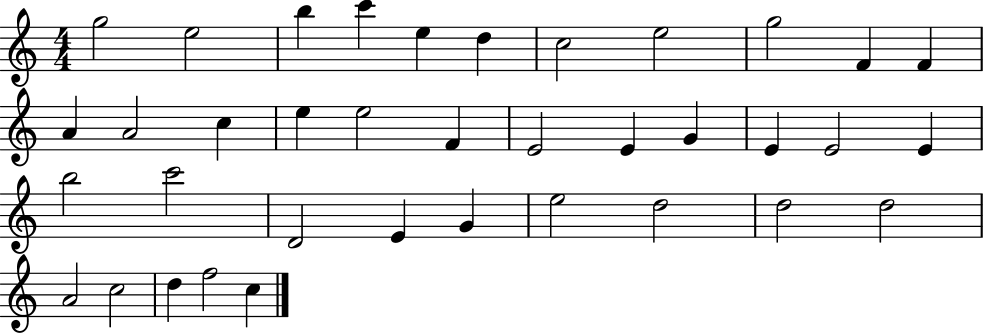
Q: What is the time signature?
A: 4/4